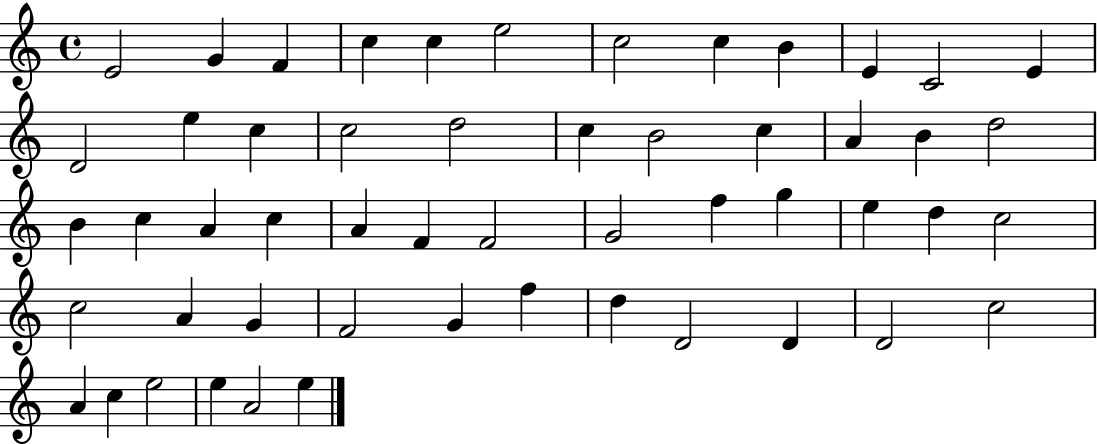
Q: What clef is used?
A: treble